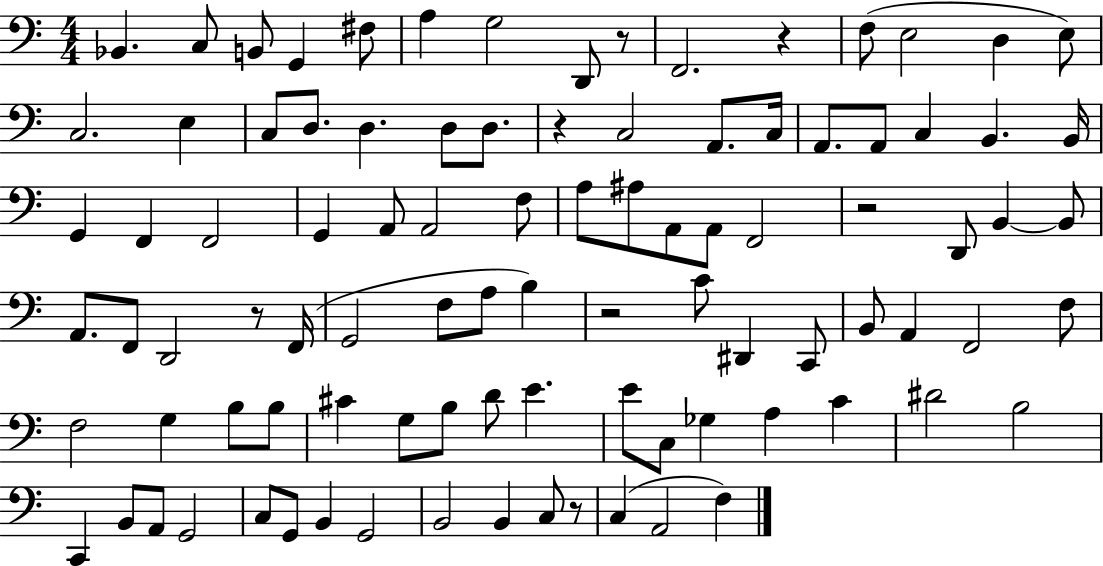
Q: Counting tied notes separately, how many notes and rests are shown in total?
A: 95